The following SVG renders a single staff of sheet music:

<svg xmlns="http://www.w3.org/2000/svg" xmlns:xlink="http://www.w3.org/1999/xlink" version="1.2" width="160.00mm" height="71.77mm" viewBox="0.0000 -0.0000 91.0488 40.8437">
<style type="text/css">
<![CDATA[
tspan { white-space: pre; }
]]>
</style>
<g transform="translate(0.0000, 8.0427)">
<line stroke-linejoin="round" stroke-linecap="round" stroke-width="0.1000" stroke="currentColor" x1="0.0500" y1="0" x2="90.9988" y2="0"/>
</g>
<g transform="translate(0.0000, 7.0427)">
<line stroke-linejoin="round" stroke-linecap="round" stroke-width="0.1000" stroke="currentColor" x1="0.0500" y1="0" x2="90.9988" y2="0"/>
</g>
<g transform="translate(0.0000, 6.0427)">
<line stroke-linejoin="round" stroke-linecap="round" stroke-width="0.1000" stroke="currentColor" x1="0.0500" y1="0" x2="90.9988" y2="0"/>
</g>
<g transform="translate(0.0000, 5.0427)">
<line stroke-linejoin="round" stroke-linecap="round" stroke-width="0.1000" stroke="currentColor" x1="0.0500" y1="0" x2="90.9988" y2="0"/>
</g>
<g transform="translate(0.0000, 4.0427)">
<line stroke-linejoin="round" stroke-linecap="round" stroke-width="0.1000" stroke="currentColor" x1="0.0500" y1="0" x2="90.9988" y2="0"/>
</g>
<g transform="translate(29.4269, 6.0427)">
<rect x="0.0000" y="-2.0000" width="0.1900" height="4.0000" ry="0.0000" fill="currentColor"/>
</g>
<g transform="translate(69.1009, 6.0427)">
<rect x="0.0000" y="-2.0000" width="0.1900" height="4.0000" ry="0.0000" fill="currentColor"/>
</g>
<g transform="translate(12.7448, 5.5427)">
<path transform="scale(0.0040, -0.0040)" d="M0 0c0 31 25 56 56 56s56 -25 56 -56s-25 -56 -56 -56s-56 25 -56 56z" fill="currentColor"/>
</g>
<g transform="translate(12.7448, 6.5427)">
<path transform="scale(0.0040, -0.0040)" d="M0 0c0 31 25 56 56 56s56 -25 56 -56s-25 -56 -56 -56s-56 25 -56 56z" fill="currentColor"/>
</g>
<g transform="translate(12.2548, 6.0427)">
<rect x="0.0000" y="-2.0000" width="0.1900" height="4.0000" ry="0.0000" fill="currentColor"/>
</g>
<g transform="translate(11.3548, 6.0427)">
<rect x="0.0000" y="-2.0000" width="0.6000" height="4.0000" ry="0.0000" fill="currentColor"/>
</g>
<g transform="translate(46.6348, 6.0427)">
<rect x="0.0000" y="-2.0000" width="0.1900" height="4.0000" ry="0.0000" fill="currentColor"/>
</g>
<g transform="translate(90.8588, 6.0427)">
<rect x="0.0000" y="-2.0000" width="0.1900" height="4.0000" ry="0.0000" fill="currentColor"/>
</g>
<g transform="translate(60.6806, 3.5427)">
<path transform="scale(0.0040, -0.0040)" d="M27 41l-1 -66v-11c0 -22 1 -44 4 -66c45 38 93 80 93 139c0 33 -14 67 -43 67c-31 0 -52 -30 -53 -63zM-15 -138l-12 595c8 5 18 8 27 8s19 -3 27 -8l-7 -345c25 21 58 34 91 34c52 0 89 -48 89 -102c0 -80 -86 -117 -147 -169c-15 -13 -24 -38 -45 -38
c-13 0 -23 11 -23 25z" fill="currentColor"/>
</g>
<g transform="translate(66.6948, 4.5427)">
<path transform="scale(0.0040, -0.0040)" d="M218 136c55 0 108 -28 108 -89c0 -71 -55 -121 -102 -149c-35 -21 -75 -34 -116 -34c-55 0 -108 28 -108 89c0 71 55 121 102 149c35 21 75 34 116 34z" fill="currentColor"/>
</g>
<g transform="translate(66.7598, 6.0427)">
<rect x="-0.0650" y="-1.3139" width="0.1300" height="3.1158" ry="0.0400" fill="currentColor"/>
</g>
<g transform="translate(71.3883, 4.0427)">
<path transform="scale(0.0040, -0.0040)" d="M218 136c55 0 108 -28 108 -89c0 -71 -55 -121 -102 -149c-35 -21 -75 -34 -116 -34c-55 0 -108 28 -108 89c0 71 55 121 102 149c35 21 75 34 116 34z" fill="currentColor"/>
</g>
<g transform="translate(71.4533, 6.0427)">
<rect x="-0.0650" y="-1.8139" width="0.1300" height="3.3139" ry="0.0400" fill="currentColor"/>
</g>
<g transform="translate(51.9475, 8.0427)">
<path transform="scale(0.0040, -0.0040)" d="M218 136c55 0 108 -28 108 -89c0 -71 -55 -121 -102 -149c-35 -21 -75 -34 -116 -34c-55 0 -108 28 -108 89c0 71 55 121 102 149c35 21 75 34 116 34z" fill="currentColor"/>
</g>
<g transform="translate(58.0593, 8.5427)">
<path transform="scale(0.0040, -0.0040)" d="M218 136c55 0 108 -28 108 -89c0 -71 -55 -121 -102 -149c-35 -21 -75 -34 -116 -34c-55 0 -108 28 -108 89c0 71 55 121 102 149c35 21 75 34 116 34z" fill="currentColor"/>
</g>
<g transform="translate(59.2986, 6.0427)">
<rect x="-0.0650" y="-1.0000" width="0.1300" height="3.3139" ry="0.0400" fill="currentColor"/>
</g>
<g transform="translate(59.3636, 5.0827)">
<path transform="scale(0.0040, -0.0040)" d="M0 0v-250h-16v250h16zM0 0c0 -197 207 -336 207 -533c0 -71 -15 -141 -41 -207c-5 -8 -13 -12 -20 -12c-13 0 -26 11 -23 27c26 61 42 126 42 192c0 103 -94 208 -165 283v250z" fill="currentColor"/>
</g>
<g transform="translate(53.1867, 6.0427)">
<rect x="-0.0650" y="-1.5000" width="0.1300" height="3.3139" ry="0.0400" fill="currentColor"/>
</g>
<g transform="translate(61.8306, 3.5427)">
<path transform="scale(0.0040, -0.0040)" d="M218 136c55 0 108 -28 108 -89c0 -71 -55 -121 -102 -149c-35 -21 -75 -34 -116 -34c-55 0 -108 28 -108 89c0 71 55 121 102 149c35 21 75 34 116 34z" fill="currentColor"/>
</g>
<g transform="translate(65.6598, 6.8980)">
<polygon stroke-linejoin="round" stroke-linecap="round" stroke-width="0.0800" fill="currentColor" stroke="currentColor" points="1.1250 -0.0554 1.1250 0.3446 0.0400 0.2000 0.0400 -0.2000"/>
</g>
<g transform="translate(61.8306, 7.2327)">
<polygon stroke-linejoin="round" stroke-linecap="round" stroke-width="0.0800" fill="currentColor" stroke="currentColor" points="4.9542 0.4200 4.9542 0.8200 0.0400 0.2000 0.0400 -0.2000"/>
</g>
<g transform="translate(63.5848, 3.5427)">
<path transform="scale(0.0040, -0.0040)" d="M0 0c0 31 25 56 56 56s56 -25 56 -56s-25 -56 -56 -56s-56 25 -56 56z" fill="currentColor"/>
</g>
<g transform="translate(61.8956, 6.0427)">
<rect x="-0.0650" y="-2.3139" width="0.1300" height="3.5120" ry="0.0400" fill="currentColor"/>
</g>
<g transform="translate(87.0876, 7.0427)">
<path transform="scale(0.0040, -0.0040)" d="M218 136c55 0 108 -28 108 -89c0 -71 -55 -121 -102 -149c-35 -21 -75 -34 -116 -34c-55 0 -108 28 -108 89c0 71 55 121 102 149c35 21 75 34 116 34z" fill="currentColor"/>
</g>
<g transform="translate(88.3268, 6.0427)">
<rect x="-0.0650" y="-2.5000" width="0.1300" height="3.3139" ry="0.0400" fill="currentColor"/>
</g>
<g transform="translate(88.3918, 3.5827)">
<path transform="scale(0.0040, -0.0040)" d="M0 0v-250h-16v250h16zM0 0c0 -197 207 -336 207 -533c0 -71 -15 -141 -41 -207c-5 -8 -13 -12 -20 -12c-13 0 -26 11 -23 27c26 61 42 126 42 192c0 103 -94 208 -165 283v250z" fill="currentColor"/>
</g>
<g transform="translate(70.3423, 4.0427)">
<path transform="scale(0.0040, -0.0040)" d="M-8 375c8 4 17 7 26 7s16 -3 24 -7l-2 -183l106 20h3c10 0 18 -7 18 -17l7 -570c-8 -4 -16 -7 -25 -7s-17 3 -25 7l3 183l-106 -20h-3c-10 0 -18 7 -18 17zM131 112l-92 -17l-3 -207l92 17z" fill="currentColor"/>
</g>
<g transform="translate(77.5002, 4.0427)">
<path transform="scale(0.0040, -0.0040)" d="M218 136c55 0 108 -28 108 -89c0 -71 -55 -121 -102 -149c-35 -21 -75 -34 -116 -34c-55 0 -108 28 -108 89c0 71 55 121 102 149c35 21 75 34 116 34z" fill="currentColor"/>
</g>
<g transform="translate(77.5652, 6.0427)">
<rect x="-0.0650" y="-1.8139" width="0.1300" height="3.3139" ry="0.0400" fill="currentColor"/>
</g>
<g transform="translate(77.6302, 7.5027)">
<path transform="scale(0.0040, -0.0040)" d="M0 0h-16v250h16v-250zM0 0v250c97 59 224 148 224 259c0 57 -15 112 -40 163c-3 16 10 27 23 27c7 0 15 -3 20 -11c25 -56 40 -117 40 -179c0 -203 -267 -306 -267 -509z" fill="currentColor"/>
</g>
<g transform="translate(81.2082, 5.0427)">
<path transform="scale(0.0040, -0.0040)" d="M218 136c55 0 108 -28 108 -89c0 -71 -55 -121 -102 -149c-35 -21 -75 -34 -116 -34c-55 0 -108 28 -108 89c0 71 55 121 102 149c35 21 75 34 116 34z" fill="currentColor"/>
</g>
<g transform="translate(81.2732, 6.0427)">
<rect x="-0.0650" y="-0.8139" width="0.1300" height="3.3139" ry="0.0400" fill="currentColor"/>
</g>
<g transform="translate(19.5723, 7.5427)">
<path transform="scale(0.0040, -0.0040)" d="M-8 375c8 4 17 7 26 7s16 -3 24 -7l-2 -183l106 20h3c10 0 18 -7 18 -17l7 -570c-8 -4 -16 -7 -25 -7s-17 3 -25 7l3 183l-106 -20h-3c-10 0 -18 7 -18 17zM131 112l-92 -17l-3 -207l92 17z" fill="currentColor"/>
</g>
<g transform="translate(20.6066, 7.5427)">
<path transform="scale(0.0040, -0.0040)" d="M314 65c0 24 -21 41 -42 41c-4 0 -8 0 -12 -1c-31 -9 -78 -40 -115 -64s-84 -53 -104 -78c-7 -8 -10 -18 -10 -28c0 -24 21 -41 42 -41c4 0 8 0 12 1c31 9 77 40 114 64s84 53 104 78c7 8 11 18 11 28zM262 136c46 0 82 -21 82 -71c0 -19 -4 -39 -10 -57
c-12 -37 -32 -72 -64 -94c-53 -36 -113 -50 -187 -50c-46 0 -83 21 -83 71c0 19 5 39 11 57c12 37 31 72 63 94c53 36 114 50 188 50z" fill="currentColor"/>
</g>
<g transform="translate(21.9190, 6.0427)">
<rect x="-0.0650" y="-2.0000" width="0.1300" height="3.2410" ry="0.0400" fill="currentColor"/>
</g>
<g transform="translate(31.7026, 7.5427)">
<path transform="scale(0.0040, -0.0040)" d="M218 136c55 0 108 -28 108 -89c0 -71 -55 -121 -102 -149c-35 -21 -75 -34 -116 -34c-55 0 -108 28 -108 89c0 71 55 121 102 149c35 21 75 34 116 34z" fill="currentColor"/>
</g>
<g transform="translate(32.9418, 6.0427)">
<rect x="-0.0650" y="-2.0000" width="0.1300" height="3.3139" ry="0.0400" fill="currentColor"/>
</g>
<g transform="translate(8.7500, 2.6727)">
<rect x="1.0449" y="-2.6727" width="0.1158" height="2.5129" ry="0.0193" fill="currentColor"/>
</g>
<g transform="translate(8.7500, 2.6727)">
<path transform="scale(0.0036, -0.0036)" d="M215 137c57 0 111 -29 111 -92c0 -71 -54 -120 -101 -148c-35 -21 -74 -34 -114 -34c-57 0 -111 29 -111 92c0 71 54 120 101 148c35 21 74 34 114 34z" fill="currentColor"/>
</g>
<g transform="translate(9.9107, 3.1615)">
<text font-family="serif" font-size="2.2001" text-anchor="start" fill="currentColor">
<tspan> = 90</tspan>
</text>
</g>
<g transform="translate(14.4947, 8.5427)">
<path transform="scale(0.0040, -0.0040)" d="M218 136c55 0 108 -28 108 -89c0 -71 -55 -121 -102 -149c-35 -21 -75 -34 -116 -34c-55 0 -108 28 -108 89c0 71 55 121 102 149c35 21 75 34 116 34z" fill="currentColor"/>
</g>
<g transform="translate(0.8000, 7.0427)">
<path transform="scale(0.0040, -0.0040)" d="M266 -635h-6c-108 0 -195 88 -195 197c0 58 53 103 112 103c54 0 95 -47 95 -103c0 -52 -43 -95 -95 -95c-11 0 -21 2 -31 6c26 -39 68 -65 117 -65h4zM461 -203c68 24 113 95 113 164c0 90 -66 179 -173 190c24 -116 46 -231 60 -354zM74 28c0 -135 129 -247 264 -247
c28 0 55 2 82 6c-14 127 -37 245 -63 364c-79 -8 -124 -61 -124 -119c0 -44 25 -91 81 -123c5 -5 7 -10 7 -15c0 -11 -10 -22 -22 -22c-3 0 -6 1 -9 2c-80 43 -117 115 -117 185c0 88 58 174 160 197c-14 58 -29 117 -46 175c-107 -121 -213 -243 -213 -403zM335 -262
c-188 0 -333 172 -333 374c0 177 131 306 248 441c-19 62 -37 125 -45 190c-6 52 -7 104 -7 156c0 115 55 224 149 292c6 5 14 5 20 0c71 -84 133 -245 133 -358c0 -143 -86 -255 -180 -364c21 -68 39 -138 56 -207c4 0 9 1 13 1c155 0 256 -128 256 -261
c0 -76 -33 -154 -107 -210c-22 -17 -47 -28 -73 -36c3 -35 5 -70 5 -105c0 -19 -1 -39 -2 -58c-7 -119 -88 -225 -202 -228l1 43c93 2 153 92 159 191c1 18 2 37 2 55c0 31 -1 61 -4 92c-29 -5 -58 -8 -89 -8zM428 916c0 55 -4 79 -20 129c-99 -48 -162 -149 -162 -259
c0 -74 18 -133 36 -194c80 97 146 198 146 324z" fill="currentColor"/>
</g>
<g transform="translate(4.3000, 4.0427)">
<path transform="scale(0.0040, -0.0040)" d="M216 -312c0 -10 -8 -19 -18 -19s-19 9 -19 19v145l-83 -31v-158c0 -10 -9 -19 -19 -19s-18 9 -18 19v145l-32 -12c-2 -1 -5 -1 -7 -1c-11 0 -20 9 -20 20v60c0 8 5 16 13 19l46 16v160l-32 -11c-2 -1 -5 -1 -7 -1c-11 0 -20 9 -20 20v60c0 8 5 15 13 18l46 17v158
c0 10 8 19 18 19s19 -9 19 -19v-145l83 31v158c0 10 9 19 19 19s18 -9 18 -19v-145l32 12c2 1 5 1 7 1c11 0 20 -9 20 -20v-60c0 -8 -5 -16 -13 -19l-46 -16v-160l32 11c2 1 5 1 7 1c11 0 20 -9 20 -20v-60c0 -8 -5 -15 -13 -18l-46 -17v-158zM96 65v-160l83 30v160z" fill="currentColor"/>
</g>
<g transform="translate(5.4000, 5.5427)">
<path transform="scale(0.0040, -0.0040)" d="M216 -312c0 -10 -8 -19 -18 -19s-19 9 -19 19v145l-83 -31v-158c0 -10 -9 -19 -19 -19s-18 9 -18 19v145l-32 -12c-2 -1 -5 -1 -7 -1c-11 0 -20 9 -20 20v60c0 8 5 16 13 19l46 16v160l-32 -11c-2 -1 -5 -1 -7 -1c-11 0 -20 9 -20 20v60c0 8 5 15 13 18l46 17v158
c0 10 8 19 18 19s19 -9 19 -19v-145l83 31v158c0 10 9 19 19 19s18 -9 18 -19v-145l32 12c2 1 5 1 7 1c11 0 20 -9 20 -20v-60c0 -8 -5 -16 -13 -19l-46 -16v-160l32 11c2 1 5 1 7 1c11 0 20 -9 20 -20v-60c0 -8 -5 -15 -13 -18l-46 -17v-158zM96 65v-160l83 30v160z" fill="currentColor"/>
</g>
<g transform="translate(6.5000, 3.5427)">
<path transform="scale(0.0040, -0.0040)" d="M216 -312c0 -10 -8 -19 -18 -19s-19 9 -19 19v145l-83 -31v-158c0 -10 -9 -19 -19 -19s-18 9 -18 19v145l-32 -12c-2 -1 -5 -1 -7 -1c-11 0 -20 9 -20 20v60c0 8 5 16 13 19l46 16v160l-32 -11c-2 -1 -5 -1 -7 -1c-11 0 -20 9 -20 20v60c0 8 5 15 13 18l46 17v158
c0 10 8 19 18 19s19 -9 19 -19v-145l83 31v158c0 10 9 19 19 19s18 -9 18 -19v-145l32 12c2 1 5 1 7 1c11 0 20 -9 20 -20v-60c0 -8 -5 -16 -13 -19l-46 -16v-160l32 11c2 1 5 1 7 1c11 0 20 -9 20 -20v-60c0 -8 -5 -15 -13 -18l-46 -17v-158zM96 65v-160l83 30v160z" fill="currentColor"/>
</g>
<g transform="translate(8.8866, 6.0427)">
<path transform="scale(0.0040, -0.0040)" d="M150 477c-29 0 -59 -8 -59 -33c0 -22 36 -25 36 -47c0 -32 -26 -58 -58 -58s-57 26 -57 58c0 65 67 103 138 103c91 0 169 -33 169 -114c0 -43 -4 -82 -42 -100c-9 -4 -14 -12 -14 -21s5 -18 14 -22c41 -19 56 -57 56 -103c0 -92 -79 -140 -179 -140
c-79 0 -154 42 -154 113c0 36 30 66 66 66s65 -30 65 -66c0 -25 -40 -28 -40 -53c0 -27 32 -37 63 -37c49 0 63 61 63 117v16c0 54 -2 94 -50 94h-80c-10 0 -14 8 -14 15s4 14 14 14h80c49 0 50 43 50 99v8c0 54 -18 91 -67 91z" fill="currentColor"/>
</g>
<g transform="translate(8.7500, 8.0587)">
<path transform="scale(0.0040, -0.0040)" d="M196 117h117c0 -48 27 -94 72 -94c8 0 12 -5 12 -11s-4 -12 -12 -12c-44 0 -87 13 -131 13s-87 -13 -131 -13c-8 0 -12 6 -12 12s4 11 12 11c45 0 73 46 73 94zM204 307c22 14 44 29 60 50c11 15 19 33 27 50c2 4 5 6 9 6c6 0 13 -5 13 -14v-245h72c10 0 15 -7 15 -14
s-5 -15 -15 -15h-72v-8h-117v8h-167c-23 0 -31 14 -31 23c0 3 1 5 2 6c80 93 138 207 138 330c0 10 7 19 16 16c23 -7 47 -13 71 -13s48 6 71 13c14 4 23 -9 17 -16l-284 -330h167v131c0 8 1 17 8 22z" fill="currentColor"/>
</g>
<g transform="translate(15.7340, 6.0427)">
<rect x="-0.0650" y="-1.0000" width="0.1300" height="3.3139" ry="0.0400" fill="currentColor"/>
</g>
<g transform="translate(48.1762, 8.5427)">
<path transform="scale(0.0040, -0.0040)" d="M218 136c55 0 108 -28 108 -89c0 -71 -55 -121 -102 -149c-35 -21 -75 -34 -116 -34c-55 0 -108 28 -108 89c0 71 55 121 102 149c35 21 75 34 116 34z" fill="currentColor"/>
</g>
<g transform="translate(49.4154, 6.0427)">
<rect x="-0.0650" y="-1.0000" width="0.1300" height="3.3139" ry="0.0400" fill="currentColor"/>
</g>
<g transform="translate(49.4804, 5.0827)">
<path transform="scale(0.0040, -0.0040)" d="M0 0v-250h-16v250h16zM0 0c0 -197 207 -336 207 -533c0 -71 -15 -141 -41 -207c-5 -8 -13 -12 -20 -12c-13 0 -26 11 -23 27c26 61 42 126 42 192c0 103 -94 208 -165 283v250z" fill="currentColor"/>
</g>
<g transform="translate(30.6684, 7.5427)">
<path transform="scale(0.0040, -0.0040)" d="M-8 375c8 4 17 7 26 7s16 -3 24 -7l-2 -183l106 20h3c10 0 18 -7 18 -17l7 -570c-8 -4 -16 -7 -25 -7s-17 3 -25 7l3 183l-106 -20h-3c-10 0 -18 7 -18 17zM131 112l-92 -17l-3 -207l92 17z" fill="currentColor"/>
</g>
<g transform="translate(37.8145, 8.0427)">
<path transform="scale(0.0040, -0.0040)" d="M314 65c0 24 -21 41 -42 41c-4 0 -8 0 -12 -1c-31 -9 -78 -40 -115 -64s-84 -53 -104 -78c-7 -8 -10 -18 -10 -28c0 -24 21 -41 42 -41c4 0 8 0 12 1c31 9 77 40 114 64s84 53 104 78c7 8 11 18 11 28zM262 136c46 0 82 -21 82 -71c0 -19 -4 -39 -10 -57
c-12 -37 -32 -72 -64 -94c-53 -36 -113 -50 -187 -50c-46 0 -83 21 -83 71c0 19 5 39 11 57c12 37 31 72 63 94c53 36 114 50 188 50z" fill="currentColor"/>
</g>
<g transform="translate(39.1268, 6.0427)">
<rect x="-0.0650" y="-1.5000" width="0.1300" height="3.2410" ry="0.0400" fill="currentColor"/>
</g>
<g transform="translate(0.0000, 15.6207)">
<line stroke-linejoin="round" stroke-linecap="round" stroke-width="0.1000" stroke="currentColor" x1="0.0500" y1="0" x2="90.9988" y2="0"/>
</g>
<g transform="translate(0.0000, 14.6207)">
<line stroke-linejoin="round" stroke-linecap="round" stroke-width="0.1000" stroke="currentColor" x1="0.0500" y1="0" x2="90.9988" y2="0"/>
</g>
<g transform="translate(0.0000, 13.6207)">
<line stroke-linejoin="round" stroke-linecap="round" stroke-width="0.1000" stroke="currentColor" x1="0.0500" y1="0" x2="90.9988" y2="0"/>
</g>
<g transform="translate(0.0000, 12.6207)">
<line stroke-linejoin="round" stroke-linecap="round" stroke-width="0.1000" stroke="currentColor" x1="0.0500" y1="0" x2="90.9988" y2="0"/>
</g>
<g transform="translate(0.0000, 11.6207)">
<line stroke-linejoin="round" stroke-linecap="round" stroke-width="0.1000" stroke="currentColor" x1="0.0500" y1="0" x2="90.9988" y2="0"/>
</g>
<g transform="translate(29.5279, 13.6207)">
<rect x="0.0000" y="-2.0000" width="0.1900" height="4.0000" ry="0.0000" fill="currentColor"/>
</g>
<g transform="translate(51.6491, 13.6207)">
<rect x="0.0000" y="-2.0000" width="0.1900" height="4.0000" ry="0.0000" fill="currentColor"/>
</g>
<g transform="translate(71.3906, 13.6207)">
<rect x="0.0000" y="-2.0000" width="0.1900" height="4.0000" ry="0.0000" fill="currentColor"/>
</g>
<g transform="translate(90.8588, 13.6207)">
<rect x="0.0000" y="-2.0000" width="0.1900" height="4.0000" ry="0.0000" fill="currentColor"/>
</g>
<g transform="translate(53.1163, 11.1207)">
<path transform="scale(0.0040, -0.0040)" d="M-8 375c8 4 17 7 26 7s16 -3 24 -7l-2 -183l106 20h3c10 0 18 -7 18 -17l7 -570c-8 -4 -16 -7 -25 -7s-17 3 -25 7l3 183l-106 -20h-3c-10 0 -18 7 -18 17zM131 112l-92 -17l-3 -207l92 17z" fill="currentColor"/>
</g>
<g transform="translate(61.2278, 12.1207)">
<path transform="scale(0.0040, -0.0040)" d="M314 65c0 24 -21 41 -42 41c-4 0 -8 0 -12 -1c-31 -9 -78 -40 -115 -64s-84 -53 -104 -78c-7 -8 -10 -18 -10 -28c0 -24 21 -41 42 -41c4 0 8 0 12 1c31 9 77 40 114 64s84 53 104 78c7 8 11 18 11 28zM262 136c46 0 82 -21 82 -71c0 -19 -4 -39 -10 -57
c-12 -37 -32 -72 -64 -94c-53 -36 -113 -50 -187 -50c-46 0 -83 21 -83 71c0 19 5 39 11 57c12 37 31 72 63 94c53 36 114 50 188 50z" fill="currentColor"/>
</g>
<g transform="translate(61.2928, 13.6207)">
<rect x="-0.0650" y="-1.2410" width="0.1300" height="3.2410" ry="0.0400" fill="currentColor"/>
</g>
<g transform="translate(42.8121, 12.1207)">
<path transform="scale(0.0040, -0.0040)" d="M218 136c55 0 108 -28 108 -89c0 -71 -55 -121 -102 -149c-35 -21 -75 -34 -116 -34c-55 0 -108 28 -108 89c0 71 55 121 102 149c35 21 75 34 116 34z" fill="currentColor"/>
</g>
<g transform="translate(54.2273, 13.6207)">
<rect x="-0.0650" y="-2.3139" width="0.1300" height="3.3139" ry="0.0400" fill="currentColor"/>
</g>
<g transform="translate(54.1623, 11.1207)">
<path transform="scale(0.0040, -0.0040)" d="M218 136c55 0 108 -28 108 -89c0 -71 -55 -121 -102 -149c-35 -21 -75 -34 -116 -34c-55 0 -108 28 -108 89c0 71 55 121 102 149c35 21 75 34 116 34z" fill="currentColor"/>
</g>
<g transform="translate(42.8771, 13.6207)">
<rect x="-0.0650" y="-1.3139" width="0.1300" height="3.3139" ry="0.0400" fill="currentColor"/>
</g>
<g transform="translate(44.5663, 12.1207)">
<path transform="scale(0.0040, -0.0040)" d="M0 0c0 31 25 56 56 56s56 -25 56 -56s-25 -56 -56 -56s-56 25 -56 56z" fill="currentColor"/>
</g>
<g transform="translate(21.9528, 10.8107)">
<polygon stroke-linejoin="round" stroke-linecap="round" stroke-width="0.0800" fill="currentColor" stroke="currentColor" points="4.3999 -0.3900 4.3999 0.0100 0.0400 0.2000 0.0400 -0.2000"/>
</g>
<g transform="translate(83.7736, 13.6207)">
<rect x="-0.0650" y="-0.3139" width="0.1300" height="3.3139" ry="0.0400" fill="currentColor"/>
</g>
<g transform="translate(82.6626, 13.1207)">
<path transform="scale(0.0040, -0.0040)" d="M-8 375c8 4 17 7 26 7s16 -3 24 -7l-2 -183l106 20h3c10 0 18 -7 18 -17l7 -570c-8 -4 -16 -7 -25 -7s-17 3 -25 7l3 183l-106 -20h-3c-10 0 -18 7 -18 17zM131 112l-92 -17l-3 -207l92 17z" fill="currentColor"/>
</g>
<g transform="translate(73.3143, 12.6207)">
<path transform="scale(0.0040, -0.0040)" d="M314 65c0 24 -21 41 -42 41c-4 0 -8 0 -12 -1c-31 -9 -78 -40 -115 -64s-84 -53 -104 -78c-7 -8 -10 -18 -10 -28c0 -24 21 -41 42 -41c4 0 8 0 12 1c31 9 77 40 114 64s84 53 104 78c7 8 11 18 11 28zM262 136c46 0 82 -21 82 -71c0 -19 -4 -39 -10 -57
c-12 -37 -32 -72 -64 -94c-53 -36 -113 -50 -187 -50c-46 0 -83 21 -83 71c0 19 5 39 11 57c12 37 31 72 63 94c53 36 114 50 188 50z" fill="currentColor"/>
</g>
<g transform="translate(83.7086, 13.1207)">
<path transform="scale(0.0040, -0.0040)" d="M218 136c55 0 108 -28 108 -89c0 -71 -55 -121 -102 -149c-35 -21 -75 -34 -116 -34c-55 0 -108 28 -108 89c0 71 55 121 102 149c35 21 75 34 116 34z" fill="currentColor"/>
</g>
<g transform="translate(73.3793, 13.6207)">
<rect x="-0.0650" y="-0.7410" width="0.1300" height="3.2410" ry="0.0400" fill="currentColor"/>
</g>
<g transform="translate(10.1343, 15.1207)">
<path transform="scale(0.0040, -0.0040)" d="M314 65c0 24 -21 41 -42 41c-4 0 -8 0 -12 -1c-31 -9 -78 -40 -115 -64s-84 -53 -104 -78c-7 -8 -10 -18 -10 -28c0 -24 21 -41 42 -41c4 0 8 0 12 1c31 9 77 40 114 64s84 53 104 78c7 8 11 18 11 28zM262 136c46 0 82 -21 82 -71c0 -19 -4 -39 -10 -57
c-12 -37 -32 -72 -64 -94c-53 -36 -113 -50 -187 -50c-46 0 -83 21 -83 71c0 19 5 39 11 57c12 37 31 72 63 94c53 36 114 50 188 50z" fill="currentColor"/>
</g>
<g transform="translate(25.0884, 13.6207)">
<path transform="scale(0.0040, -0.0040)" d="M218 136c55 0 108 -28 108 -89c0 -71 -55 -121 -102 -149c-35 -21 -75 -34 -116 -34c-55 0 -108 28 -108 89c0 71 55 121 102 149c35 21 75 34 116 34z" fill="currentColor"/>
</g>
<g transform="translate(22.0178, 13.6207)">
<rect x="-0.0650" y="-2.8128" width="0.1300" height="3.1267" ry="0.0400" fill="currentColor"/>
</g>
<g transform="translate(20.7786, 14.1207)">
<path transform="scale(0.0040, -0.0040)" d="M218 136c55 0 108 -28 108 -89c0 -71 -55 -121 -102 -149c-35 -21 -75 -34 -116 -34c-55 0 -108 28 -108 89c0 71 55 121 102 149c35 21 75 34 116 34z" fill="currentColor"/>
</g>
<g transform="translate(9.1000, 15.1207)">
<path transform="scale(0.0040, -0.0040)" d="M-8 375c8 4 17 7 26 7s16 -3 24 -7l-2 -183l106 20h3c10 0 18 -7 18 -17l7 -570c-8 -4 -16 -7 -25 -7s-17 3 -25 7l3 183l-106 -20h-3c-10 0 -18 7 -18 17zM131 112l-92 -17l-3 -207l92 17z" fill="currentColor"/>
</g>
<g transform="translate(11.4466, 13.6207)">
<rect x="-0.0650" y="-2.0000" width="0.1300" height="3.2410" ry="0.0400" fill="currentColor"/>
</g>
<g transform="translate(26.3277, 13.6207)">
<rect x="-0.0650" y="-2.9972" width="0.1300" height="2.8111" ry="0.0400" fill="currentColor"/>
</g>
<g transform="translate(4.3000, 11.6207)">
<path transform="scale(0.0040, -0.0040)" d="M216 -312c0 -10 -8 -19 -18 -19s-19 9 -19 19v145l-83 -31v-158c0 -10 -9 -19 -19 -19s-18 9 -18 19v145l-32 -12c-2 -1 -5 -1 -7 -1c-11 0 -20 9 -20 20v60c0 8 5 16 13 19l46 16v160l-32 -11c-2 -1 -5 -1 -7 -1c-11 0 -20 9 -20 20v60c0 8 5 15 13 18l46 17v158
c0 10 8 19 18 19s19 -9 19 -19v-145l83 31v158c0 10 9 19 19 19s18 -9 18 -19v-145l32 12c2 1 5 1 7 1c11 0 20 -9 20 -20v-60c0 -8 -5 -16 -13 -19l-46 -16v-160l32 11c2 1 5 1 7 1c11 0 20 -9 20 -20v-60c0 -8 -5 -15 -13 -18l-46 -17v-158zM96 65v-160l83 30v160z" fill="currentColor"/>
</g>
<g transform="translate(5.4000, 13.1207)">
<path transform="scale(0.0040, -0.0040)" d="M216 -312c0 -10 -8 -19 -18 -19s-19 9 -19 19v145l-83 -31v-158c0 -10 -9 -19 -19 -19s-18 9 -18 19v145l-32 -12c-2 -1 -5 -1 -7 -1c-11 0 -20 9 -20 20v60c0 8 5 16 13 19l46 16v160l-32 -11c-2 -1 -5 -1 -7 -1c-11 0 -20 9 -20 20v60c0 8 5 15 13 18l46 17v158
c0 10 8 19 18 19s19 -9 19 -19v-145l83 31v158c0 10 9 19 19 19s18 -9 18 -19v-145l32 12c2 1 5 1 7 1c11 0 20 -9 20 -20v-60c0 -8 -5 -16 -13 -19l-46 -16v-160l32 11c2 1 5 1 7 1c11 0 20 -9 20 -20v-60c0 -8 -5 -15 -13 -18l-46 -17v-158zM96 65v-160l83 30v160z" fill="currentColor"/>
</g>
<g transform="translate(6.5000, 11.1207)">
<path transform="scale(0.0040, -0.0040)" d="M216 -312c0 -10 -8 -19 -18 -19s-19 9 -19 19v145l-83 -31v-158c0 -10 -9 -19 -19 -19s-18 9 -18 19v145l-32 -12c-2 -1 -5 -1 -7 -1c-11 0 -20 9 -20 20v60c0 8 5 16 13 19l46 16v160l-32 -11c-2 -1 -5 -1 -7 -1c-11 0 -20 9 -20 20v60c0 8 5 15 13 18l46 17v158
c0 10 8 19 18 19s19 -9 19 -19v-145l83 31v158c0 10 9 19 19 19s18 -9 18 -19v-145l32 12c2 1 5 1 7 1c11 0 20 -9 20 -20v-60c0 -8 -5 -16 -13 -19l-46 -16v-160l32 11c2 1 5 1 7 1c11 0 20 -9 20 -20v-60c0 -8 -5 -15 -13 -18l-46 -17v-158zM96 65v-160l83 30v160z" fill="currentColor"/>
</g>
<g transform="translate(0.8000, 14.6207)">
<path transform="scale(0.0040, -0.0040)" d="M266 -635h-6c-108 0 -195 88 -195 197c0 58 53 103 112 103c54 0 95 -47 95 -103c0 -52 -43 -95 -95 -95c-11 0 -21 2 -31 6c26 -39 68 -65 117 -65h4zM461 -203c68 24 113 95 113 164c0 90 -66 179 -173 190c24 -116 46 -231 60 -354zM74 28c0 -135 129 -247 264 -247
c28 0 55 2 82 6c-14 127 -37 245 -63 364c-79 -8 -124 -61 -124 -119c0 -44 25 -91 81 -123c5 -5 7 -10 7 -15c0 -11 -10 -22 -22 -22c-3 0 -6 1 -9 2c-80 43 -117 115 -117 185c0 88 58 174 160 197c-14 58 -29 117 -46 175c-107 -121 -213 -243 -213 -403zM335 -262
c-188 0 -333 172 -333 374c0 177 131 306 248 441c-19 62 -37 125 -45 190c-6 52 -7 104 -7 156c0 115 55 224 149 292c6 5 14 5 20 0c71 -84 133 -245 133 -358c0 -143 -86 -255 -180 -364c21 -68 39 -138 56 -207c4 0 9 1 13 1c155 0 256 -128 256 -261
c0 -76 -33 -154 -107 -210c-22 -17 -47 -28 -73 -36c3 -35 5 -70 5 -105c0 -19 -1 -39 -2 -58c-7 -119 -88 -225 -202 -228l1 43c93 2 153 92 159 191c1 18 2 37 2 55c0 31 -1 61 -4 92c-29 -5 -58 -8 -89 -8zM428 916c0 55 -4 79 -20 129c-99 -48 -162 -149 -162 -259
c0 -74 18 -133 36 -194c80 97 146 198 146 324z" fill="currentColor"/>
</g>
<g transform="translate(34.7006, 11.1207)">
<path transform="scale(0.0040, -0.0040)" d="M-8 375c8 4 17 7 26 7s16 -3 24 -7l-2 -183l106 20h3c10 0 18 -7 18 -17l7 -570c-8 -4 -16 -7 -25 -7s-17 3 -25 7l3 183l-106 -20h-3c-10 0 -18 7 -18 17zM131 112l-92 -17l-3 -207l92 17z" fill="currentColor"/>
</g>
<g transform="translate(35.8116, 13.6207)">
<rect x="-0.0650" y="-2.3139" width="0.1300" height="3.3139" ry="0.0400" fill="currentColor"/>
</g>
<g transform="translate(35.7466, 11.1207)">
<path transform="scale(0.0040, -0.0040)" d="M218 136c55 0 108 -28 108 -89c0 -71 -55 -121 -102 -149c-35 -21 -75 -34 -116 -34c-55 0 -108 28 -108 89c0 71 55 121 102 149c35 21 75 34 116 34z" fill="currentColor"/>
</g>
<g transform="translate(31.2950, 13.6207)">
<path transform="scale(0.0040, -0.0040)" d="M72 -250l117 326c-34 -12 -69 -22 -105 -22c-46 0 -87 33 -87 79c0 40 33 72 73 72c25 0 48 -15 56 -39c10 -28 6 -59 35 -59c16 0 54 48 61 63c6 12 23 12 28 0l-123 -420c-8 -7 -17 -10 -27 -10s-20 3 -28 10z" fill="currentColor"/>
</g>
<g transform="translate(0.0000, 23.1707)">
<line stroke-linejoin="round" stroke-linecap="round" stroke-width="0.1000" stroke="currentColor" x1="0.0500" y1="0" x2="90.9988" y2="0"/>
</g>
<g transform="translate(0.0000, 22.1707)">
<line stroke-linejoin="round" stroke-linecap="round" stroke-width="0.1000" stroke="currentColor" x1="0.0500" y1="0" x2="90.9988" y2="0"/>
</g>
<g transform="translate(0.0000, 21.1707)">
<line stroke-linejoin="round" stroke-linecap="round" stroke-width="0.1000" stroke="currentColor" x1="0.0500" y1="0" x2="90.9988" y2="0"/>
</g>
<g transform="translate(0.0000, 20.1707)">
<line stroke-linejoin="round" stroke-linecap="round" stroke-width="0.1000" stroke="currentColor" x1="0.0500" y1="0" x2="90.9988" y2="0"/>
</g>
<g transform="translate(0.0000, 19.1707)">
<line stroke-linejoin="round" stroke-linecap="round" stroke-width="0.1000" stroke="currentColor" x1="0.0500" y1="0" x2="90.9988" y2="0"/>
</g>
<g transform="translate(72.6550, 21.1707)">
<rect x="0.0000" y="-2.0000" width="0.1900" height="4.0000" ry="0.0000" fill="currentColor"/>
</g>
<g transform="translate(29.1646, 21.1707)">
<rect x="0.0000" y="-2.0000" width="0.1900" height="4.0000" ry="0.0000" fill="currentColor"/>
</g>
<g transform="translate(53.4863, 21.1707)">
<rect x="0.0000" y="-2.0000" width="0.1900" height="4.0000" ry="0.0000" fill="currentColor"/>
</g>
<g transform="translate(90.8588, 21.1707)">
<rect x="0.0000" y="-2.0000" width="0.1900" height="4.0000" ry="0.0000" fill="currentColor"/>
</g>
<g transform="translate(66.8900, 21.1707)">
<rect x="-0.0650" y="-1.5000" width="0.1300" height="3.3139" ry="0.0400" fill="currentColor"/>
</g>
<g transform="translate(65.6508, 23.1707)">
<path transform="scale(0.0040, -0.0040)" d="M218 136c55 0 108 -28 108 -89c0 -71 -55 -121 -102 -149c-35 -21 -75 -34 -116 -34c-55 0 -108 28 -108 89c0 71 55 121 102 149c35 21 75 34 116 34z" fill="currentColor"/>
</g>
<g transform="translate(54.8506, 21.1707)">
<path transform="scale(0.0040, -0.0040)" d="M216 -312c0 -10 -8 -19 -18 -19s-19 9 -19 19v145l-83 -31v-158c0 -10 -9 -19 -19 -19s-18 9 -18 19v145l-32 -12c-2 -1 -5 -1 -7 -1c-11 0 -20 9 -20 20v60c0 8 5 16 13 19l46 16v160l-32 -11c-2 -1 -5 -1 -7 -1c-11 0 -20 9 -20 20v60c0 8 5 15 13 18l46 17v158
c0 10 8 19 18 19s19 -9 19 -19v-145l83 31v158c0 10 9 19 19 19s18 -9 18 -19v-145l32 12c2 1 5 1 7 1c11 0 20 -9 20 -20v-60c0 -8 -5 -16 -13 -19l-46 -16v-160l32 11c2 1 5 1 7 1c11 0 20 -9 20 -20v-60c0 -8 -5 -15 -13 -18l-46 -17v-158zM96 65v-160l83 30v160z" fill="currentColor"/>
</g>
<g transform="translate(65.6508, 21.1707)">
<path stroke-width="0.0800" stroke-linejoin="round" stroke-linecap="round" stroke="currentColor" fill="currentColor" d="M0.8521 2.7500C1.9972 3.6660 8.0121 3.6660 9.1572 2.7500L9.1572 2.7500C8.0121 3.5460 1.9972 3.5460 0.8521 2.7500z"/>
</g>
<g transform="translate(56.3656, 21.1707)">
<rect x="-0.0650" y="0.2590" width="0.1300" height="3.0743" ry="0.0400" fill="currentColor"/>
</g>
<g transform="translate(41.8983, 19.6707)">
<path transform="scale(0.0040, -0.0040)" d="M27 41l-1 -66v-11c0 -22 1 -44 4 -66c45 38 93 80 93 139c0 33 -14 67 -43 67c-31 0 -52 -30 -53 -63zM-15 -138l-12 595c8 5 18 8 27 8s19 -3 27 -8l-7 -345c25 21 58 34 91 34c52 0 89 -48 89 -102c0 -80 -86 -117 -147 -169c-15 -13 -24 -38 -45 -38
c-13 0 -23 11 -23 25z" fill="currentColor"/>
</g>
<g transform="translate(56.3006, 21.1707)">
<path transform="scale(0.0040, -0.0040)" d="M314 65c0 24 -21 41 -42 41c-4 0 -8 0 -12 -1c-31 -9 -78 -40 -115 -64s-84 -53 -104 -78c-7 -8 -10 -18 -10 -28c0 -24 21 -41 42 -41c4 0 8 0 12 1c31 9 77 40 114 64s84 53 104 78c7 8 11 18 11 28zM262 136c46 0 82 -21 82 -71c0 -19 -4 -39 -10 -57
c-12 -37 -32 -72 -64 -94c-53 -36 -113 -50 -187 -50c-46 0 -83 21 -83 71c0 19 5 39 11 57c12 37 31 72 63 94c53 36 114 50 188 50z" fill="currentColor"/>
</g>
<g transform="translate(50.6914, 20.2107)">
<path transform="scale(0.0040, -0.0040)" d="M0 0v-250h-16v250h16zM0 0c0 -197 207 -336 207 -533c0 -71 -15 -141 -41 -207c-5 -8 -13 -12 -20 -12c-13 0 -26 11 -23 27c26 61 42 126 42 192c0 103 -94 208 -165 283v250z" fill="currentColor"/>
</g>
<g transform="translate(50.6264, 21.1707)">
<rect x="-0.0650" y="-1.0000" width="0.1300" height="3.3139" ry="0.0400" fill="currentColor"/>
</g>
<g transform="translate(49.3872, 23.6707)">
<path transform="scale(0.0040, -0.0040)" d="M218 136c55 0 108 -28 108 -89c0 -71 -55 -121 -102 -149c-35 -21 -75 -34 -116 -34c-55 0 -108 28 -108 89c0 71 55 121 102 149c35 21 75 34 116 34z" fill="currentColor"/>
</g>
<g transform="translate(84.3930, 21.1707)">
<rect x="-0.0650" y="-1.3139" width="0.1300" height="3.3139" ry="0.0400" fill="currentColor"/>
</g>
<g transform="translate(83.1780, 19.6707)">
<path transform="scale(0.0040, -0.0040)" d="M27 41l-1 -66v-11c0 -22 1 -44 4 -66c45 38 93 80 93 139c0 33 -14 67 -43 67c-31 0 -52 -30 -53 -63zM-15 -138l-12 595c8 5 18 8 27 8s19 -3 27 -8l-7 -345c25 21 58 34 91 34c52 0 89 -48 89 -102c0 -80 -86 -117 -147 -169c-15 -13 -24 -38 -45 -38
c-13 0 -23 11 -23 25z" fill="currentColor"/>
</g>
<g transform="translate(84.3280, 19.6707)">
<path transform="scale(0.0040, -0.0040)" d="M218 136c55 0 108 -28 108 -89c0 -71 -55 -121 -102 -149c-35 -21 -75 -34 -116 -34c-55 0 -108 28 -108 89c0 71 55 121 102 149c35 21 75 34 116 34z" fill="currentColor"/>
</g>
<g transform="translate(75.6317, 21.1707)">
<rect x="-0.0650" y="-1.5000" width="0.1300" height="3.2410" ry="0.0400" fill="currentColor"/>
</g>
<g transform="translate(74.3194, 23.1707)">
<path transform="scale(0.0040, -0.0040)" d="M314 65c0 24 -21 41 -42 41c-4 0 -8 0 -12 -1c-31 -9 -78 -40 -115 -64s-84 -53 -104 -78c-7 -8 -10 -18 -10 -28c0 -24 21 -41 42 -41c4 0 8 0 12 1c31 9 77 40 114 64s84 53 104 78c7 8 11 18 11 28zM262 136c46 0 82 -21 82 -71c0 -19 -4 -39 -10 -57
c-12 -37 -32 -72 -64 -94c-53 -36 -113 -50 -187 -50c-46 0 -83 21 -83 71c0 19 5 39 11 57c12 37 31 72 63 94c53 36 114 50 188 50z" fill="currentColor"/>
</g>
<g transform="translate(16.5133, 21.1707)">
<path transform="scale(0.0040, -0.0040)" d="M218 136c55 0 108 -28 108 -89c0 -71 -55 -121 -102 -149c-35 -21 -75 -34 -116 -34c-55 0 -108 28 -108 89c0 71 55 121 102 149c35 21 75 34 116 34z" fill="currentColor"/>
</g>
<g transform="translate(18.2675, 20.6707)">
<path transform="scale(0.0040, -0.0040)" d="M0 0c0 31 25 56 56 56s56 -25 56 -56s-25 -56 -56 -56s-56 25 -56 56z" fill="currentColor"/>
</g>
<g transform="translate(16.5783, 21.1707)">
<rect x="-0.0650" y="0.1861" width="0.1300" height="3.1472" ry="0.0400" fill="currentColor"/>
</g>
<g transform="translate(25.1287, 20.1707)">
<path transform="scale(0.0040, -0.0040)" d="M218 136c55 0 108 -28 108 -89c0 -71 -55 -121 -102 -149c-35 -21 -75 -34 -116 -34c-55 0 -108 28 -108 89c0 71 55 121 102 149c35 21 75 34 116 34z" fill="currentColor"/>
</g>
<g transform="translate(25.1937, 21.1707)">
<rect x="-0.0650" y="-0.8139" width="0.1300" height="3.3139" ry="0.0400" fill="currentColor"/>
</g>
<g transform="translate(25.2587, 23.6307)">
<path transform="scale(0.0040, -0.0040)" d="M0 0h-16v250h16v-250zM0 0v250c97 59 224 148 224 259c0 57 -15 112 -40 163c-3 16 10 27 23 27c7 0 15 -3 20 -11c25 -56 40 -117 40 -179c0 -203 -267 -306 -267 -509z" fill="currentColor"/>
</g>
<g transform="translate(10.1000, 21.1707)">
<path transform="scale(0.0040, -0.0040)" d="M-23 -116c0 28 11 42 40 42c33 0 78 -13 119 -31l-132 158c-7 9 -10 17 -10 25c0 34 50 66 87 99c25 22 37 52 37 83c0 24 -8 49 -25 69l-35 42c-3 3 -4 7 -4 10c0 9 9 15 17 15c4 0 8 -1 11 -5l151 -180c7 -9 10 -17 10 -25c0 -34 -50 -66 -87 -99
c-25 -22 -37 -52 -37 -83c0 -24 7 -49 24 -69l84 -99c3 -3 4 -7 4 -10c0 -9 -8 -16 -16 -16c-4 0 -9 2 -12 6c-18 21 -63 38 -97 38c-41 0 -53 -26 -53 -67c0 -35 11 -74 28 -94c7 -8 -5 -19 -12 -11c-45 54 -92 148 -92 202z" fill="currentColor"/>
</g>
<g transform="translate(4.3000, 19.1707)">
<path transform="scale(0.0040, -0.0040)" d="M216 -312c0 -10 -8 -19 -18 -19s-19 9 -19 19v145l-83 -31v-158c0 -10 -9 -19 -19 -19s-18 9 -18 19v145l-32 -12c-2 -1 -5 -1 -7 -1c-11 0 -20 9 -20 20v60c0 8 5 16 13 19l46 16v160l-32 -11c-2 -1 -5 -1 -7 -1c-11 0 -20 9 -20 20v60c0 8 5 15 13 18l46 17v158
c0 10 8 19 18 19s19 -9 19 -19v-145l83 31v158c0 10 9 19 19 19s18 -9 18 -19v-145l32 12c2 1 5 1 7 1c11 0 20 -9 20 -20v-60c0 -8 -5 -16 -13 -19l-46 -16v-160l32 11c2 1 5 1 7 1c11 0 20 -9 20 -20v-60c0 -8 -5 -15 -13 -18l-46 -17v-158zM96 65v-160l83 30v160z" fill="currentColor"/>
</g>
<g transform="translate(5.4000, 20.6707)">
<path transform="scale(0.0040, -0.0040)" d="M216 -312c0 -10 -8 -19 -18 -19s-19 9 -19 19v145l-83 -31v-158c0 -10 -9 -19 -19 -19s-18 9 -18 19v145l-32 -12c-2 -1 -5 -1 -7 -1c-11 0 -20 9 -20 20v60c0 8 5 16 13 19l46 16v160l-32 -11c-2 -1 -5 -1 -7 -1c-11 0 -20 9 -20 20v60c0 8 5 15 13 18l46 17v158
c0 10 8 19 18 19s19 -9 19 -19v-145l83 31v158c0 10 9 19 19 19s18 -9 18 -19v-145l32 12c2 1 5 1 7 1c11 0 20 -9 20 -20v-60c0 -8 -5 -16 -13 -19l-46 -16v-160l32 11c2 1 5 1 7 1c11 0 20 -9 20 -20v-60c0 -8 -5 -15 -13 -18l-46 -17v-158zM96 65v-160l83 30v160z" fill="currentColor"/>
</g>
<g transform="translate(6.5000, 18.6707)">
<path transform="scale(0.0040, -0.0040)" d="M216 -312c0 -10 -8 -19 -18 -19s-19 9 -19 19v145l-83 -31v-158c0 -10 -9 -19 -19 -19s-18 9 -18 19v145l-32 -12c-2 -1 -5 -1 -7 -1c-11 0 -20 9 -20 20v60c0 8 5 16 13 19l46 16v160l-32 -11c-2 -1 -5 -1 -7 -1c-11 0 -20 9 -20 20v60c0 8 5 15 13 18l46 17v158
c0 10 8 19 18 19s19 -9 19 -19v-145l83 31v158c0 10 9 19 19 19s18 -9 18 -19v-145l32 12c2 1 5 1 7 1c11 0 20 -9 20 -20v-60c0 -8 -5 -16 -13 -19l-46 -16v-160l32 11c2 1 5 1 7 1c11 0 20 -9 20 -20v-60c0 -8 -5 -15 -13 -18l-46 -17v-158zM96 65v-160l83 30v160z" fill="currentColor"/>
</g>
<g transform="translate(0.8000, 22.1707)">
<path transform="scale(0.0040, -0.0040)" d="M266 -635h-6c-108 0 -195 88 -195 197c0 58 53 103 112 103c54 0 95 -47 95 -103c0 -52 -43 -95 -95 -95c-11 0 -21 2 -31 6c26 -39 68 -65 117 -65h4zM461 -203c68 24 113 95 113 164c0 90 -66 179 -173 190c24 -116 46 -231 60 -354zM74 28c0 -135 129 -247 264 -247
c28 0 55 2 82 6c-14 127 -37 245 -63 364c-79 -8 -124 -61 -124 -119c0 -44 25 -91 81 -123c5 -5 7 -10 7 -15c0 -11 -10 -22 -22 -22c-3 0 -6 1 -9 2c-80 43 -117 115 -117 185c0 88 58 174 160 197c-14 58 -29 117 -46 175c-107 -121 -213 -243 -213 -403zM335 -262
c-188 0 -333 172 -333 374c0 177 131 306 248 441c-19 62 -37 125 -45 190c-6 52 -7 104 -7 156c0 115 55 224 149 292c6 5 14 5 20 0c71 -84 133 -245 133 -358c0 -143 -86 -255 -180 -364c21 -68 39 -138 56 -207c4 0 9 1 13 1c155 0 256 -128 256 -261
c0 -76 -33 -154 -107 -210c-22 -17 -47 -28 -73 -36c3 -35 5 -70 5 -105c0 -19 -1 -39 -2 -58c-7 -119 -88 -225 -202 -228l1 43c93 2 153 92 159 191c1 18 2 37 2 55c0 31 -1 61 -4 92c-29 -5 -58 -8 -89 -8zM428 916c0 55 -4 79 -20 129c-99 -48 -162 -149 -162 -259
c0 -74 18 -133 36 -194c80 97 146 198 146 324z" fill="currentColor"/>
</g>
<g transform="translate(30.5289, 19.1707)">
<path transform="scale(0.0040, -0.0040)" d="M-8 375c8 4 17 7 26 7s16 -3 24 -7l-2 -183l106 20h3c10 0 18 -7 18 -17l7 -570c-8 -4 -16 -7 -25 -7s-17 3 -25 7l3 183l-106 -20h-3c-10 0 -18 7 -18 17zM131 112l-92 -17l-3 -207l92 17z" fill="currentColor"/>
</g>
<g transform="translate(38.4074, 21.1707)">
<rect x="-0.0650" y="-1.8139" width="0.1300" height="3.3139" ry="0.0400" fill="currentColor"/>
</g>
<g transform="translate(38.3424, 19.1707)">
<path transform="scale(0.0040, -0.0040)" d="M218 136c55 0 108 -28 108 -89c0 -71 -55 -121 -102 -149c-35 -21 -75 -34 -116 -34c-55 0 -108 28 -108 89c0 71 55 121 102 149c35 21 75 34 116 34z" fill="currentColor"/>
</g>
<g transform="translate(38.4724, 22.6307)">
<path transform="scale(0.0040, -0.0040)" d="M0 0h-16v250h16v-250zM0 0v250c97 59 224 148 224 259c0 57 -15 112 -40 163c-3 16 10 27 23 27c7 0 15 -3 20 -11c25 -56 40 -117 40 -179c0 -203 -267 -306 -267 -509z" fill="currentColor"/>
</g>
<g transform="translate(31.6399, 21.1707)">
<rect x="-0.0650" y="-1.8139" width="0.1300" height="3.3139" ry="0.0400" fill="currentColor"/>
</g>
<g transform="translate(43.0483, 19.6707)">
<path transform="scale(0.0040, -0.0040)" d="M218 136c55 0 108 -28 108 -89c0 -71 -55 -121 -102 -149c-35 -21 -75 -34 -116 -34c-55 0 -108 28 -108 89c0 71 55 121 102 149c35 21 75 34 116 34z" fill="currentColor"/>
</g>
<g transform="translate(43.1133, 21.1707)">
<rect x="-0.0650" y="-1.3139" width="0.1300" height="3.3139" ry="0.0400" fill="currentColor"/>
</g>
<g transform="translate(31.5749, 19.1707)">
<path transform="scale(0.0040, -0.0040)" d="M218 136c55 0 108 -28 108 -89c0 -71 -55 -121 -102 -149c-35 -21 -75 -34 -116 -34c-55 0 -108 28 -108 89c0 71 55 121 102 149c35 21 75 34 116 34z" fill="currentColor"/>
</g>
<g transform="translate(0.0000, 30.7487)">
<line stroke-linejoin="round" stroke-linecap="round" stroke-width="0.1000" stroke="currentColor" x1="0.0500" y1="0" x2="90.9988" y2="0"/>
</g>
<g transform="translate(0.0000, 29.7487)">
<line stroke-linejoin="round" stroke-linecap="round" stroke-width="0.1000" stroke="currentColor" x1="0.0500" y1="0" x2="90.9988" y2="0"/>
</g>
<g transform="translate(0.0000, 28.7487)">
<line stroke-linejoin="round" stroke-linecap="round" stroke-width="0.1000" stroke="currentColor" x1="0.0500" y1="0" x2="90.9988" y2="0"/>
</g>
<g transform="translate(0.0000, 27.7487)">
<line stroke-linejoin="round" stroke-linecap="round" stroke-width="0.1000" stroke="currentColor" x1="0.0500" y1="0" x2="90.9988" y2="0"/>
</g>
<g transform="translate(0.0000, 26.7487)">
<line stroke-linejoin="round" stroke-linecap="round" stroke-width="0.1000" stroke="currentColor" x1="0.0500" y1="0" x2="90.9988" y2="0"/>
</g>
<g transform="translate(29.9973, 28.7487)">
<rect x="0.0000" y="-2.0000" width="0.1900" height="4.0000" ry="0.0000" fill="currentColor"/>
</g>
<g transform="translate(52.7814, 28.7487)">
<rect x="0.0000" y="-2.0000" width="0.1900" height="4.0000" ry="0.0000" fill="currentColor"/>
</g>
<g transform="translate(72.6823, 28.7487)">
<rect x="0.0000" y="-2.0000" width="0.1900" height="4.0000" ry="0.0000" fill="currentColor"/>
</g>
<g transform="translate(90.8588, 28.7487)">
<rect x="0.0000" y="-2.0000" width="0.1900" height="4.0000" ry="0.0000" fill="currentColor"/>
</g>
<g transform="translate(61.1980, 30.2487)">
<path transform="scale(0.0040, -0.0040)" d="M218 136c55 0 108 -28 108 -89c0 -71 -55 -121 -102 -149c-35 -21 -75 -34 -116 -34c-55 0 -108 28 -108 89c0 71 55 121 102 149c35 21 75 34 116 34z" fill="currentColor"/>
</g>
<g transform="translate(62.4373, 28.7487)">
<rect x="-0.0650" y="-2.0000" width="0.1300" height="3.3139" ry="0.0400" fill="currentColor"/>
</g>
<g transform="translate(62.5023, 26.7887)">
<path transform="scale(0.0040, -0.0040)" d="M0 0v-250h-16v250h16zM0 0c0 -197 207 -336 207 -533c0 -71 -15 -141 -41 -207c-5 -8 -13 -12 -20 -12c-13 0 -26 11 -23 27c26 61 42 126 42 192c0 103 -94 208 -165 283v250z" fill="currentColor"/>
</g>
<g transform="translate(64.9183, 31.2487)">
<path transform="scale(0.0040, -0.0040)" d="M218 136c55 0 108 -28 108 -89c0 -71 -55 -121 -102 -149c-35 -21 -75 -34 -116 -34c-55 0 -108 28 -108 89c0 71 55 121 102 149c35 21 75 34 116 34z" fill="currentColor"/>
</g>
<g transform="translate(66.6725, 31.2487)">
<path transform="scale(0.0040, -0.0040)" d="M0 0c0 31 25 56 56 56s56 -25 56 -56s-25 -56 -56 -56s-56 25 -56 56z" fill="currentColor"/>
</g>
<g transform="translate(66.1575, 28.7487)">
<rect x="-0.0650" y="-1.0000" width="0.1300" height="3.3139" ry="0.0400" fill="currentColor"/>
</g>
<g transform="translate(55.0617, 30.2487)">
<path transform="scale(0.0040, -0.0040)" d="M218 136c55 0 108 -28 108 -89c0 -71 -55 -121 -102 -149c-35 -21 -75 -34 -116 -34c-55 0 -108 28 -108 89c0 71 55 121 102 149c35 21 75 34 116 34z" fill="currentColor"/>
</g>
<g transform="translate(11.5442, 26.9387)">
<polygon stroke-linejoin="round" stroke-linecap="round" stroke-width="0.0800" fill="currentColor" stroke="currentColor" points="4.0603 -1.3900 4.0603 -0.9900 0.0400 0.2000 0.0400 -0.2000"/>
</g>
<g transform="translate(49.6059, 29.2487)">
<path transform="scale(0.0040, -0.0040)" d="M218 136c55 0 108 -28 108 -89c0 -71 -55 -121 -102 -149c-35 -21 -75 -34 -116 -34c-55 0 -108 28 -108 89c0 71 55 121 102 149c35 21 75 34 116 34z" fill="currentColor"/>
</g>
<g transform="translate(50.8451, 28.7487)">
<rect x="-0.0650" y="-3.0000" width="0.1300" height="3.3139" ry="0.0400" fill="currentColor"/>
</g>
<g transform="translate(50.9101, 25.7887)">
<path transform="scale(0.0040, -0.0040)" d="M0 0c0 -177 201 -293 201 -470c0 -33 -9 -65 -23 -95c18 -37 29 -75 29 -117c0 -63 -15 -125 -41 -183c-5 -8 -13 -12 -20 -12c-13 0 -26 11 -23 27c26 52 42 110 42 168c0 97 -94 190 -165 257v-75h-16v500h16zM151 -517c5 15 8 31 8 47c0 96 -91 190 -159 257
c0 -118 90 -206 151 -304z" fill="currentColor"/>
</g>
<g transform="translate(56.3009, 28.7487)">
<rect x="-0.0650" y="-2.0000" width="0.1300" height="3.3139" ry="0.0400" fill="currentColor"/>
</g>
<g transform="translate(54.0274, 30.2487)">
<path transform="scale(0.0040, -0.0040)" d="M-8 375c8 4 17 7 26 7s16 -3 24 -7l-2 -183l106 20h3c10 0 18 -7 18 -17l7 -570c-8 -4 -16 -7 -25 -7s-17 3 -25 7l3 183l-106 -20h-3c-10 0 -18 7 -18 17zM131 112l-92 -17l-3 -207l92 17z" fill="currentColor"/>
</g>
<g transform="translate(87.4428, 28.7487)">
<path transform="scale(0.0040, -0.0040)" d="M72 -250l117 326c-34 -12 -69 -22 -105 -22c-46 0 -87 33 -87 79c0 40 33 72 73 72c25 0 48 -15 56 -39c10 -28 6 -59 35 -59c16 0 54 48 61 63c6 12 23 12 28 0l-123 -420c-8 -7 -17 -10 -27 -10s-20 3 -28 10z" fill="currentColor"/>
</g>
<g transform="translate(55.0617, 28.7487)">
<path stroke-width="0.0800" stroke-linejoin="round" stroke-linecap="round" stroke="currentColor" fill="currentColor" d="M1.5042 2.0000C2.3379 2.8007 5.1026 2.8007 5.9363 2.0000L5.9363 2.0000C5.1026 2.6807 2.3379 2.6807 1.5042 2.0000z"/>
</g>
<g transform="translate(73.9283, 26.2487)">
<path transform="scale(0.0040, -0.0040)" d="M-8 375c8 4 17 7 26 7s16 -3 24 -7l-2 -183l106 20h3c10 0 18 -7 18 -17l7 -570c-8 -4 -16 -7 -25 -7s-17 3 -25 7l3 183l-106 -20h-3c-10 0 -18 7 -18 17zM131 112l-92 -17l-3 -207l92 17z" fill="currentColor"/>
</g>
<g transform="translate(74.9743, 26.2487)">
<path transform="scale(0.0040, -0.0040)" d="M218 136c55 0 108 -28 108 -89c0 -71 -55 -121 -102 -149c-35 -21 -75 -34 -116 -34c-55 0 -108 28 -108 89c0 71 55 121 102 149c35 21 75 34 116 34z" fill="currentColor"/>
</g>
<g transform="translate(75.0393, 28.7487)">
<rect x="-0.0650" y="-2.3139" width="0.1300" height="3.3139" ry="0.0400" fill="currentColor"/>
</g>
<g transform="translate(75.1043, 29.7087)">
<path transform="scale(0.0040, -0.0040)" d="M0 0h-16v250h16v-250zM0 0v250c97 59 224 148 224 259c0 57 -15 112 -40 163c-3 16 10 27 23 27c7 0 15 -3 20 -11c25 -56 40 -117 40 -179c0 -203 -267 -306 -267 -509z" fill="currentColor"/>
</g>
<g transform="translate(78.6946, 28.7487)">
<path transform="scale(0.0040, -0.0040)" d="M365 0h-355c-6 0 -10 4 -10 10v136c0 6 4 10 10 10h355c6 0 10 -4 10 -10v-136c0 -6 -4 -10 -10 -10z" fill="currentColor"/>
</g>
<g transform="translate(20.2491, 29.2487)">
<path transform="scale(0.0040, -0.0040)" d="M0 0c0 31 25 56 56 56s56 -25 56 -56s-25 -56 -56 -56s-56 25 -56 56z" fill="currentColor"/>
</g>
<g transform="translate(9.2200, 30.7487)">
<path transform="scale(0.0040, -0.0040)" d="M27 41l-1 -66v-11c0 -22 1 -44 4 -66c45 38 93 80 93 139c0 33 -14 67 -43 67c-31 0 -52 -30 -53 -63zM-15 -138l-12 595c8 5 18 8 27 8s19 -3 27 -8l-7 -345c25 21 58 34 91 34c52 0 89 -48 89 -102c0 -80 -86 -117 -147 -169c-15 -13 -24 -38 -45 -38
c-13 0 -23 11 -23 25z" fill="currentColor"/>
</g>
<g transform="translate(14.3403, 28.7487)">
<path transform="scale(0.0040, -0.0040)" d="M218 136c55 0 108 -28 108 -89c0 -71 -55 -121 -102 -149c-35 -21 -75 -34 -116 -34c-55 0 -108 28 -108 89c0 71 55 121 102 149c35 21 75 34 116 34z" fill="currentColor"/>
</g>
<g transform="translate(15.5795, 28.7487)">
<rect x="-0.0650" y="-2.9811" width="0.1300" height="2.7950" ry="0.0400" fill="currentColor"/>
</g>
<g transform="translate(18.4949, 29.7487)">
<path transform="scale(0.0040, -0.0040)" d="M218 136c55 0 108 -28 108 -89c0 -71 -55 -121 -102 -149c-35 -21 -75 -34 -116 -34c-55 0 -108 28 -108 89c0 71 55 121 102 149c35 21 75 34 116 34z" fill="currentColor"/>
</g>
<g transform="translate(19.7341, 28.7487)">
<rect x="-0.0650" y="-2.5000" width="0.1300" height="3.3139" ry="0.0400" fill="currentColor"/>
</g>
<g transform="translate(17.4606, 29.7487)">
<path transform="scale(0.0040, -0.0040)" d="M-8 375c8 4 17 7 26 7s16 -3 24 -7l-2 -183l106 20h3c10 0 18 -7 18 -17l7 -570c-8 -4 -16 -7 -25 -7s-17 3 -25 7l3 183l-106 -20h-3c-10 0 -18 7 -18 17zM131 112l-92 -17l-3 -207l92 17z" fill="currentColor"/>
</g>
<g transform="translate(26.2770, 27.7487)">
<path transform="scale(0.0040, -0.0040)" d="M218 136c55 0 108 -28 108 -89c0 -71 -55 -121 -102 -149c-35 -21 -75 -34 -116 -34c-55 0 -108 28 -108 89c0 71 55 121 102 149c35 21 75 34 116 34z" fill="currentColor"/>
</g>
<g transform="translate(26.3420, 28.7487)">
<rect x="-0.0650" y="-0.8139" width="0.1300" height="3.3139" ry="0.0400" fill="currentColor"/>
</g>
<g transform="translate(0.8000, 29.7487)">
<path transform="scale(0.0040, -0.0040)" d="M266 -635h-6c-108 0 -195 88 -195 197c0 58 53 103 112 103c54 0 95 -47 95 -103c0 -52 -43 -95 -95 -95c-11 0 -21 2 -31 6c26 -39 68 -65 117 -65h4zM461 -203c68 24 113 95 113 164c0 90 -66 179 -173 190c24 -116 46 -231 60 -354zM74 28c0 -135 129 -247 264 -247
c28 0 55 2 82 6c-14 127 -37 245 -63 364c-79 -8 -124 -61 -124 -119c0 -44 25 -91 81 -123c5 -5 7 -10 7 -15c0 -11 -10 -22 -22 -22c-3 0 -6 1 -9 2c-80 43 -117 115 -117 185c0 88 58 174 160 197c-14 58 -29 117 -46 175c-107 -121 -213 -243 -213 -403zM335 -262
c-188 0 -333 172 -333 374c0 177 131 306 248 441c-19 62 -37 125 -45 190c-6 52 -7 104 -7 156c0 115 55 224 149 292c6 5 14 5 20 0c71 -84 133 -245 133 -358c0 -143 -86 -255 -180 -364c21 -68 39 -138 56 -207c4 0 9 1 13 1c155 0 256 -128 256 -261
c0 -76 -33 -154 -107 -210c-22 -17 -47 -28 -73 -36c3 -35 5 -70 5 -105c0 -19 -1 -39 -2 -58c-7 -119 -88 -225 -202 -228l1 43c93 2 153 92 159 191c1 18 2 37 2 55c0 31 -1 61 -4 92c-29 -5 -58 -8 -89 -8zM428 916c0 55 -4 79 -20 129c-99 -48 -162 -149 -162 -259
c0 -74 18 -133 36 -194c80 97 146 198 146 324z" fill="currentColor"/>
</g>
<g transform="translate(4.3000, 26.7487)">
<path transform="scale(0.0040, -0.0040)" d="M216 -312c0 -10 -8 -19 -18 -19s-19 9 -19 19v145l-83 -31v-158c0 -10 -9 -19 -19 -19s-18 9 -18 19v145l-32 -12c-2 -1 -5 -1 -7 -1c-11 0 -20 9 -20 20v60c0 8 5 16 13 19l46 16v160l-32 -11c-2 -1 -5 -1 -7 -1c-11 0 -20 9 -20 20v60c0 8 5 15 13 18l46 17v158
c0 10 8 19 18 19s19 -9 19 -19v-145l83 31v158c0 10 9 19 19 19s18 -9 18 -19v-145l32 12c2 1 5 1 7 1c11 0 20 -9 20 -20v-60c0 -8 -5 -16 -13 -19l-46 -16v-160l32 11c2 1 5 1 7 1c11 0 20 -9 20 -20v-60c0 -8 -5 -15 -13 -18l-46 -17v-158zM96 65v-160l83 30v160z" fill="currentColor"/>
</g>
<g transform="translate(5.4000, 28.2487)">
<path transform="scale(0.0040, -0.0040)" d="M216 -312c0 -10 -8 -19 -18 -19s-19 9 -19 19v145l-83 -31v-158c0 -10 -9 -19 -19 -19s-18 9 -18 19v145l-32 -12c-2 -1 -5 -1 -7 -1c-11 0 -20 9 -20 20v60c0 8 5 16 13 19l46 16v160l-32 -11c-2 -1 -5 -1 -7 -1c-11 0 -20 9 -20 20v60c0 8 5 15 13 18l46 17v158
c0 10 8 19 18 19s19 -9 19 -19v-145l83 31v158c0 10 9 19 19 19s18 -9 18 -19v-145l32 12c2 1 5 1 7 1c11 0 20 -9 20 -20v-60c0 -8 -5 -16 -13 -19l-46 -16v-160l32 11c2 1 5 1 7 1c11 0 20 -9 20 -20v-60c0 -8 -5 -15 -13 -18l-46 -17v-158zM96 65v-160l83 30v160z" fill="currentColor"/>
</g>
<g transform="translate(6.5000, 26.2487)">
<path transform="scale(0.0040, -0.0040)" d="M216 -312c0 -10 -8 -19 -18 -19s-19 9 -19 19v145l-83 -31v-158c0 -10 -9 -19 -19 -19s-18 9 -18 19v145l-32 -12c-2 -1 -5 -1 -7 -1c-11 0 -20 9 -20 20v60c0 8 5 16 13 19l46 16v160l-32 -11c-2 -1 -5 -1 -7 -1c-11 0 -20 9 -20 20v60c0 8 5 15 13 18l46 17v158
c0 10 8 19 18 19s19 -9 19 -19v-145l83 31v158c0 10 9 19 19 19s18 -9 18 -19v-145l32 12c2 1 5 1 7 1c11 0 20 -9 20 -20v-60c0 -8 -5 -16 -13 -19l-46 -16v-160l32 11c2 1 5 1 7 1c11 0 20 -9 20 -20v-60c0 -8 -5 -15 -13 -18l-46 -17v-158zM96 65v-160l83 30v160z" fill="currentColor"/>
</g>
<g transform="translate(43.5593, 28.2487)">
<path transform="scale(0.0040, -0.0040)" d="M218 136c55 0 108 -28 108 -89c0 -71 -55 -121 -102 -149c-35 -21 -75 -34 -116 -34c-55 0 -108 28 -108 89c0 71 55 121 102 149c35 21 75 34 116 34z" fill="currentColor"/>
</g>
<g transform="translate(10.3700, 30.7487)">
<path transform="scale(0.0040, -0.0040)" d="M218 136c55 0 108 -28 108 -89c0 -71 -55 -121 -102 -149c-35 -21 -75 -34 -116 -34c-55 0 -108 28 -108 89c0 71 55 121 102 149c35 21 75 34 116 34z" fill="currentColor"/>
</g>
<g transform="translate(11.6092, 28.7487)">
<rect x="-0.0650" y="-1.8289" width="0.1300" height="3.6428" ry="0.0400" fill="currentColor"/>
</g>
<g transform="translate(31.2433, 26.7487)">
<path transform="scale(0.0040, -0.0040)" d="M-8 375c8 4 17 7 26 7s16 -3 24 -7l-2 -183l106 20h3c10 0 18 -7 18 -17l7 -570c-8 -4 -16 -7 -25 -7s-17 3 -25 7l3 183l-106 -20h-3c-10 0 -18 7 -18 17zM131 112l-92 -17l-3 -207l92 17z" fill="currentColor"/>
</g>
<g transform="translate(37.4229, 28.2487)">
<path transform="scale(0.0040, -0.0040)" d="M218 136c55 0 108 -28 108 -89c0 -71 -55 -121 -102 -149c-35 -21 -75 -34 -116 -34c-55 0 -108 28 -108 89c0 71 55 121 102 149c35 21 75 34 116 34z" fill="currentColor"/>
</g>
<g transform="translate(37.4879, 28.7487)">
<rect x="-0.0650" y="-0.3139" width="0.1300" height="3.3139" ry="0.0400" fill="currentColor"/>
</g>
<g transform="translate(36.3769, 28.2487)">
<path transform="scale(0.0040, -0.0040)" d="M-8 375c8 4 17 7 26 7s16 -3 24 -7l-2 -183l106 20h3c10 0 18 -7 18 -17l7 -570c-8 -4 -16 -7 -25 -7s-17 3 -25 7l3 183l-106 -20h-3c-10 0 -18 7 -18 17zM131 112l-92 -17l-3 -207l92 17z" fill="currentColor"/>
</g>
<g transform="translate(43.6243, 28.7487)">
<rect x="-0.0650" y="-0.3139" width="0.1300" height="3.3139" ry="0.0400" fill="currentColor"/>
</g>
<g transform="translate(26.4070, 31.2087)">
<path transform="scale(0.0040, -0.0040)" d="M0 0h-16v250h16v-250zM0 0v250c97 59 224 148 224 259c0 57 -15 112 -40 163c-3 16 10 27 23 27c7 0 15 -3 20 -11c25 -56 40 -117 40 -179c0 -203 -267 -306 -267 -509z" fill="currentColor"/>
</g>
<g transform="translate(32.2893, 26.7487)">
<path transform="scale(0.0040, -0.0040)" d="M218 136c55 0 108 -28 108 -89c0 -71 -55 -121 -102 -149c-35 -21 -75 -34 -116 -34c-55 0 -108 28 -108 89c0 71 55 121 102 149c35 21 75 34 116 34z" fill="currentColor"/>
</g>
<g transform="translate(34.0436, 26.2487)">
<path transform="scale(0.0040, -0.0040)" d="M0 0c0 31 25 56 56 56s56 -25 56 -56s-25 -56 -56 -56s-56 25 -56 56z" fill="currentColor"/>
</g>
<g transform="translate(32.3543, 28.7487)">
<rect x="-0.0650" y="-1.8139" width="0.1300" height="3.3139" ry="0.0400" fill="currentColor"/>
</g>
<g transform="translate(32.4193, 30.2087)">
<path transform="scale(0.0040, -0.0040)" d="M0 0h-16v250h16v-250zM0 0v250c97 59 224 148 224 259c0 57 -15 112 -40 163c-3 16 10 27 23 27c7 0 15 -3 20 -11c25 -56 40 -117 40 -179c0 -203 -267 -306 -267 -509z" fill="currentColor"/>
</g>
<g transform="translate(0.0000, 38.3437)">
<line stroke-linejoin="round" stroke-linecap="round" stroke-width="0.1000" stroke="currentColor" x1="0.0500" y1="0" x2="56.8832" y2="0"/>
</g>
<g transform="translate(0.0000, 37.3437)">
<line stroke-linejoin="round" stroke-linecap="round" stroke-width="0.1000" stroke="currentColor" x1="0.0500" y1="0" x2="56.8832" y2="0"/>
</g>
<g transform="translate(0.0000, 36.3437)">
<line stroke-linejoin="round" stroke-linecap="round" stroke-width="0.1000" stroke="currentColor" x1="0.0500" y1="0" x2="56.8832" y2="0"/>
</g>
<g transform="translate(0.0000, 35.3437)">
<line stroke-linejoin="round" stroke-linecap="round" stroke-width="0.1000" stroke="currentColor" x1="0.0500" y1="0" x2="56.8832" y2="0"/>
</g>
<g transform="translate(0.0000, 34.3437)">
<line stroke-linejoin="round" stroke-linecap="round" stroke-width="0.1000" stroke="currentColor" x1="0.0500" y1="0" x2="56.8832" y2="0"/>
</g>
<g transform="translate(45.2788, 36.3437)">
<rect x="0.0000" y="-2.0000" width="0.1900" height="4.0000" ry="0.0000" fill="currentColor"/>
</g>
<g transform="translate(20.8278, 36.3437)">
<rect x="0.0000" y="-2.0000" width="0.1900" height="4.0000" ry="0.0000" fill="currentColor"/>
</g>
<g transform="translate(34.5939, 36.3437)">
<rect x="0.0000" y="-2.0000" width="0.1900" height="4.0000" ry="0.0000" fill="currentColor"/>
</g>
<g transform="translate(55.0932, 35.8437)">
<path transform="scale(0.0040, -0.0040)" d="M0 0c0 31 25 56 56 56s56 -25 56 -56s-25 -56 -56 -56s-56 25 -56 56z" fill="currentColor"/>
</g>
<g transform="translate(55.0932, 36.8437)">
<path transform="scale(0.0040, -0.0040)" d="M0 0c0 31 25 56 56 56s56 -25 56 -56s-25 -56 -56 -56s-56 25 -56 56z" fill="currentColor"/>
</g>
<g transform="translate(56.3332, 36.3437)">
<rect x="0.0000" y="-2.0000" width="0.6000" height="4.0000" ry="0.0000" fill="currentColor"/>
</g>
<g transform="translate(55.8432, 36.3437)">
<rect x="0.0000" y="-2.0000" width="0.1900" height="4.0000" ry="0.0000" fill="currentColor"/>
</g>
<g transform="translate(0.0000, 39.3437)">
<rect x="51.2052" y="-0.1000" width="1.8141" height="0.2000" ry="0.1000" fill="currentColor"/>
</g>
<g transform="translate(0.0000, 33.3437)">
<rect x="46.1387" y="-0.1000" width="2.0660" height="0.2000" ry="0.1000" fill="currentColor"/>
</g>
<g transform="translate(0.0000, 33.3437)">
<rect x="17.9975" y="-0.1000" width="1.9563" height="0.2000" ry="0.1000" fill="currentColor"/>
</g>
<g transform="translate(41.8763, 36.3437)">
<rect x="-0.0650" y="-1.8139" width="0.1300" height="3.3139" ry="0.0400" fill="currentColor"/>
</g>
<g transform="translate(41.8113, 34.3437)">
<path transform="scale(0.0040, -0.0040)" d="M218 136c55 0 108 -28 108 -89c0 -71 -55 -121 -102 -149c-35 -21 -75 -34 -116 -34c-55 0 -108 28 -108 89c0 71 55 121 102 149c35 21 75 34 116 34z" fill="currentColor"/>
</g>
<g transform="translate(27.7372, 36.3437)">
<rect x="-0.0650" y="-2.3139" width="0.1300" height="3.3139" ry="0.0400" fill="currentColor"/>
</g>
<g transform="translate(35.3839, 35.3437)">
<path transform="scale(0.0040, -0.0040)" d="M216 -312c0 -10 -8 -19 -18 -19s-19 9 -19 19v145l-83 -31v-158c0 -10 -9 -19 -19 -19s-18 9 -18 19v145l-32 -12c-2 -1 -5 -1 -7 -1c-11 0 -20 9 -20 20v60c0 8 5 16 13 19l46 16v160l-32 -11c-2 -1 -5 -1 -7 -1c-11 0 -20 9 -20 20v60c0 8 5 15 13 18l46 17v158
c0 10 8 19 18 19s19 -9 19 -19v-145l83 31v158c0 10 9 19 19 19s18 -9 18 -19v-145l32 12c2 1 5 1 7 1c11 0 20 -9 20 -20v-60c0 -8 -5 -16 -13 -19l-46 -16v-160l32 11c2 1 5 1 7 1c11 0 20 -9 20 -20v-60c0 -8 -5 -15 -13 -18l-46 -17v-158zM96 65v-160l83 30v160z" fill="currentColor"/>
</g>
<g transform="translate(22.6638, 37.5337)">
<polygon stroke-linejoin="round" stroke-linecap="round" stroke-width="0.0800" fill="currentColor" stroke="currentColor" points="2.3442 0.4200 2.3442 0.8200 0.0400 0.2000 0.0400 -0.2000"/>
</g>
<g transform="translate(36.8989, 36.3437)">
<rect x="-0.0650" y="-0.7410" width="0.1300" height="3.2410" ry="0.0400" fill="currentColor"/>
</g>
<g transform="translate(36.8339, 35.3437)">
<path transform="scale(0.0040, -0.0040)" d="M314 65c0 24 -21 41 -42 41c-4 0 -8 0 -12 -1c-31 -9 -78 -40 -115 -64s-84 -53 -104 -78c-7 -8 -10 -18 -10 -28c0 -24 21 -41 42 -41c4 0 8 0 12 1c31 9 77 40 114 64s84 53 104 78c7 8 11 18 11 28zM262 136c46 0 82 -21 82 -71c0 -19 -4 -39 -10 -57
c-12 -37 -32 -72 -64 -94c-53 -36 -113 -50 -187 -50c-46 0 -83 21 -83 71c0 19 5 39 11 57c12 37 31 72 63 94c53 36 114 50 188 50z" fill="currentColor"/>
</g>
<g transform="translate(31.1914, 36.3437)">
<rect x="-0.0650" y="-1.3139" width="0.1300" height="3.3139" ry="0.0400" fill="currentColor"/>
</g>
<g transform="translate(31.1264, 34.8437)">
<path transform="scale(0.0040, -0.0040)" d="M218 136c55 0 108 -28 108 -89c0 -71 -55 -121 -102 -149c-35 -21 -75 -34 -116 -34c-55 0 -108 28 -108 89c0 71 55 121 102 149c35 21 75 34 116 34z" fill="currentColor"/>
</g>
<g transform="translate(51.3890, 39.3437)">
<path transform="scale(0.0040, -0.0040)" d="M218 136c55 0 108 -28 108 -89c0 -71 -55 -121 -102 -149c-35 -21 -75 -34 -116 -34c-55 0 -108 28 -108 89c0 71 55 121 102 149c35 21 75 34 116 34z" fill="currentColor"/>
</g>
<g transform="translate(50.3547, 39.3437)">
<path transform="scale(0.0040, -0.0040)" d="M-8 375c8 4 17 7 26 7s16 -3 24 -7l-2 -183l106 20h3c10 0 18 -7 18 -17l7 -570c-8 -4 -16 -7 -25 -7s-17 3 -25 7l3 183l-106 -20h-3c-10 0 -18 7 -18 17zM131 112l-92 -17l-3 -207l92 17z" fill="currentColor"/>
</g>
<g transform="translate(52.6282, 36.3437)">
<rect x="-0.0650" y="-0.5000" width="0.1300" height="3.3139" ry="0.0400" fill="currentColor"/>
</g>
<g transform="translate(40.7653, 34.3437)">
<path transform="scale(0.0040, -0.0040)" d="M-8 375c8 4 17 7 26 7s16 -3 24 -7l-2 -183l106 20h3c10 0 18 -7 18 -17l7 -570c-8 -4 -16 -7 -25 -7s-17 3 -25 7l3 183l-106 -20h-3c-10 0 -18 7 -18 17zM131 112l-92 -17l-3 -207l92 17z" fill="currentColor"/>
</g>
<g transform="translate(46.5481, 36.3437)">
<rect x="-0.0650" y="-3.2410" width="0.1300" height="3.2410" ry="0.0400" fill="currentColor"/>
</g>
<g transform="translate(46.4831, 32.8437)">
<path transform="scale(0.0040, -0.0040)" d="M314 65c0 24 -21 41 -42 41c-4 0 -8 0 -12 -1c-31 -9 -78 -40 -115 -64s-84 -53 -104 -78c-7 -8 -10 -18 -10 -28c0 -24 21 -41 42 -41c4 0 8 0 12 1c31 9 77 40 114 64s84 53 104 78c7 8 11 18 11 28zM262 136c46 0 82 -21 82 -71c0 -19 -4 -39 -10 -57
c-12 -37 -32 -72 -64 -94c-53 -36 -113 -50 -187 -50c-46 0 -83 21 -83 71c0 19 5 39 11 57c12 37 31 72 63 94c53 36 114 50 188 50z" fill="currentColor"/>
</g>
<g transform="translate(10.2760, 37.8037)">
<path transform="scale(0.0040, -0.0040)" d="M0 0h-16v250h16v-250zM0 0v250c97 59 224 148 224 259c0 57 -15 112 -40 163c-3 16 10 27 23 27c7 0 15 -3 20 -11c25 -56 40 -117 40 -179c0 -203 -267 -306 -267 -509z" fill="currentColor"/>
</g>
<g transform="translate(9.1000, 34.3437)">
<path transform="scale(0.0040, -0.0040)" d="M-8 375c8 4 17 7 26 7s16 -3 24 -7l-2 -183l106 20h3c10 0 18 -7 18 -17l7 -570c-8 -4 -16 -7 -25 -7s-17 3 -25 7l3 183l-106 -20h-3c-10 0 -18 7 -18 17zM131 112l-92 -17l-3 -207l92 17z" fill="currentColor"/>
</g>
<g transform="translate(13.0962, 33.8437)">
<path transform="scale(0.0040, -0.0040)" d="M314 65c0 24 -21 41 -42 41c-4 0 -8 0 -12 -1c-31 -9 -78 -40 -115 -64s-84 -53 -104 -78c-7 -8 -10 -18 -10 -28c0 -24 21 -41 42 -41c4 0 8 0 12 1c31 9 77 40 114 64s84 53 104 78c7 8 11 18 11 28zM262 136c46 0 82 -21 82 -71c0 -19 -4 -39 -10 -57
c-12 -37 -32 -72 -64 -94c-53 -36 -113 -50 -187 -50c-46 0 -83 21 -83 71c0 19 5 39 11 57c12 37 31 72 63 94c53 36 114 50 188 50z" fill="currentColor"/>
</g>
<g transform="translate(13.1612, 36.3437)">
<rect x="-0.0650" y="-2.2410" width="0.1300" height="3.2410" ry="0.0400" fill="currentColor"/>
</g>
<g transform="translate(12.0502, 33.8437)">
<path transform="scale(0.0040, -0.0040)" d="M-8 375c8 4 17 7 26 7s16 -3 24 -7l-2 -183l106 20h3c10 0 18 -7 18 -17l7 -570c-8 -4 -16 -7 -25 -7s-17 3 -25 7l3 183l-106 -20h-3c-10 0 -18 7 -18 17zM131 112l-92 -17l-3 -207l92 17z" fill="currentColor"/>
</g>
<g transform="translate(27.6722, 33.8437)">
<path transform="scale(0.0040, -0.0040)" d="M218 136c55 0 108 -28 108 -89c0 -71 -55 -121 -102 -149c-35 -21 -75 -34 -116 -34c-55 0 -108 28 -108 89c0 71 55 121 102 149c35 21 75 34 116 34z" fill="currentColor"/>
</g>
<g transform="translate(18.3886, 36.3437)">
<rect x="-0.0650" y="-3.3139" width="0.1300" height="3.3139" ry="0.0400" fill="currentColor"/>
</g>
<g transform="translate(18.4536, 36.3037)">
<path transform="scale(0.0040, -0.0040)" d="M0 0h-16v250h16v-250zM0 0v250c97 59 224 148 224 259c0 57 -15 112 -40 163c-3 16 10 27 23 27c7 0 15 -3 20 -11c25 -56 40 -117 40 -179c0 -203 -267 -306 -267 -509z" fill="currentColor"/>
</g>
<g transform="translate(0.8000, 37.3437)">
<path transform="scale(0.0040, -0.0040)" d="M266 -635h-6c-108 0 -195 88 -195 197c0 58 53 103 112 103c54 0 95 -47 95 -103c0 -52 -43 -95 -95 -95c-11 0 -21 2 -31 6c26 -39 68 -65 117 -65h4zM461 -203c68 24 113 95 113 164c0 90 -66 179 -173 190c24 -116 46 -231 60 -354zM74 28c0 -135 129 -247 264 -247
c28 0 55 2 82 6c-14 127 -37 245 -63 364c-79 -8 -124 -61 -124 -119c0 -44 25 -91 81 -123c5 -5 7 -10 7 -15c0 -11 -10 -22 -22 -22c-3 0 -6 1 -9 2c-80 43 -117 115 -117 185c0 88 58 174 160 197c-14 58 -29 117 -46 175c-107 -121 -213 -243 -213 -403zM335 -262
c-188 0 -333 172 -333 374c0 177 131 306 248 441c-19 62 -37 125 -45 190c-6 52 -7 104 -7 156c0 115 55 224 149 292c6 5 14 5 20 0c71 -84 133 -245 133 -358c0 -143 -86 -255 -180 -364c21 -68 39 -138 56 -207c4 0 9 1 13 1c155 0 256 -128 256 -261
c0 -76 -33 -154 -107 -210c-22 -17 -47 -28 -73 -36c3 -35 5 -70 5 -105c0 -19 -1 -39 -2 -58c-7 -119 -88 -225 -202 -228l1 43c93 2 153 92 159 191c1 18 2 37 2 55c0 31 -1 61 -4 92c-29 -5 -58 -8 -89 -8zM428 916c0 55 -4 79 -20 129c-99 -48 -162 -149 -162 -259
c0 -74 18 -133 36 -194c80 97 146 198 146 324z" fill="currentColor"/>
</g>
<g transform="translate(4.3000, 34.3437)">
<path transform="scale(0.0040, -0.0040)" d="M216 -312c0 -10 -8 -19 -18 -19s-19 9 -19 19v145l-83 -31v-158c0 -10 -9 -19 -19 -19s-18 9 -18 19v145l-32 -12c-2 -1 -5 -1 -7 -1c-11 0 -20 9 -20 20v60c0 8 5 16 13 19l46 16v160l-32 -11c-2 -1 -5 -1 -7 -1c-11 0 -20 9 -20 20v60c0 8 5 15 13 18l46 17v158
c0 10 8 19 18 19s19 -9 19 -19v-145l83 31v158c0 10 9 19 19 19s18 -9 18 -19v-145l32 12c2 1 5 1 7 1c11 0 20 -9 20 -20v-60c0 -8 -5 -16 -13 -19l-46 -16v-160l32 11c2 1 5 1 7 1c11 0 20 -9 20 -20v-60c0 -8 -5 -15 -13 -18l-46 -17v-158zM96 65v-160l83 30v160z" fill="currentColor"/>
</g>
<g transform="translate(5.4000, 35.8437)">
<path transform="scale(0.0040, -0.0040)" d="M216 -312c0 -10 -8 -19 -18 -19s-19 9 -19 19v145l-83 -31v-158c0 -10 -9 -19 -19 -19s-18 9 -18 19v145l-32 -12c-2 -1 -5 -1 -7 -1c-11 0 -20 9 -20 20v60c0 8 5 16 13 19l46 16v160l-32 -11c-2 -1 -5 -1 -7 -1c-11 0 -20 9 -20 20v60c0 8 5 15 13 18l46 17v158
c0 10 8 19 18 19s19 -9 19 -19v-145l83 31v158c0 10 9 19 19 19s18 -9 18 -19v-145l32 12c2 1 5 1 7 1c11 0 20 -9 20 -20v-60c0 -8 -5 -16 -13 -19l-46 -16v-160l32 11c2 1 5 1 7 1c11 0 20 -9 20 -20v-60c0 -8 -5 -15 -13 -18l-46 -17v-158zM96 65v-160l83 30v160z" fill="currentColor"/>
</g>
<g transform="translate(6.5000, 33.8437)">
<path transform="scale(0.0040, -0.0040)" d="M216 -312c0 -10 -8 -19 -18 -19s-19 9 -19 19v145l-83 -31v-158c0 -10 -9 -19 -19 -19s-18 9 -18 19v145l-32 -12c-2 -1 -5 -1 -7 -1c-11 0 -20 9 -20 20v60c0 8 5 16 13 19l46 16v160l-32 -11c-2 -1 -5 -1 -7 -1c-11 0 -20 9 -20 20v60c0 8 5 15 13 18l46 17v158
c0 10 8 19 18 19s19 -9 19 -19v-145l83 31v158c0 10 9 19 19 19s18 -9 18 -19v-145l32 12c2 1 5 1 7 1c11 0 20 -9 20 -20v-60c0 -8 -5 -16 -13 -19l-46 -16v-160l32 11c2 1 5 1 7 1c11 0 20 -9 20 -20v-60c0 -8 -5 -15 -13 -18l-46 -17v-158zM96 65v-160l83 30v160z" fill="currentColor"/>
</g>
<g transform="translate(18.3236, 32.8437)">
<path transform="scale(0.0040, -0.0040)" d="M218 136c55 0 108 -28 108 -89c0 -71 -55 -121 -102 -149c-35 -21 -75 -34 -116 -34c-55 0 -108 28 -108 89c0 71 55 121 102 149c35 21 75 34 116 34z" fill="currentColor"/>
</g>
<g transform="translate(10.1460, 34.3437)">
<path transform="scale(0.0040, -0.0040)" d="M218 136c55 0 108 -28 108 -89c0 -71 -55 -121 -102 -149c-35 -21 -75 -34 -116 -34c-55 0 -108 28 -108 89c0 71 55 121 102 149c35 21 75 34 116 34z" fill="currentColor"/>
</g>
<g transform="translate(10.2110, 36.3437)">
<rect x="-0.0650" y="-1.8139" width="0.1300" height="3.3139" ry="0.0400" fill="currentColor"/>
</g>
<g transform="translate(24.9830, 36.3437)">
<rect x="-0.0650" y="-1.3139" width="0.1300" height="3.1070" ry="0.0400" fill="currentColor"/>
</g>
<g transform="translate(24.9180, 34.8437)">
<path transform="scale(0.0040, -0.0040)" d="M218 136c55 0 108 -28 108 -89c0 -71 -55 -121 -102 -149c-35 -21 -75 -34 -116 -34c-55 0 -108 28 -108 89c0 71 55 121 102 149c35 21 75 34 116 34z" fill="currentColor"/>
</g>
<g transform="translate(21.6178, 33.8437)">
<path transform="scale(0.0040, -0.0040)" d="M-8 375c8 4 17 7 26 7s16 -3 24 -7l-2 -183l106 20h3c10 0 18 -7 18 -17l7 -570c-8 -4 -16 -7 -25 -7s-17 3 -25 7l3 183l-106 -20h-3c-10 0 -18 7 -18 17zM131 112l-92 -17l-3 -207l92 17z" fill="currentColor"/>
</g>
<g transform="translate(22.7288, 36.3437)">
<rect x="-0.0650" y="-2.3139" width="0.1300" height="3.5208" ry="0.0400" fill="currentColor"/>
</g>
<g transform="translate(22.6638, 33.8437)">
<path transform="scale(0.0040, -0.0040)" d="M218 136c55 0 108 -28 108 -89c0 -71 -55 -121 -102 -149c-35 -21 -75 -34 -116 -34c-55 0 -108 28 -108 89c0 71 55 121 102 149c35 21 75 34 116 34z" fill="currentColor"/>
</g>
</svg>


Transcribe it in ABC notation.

X:1
T:
M:3/4
L:1/8
Q:1/4=90
K:A
|: D2 =F4 | =F2 E4 | D E2 D _g3/2 e/2 | =f2 =f d2 G |
=F4 A B | z =g2 e3 | =g2 e4 | d4 =c2 |
z2 B3 d | =f2 =f _e2 D | ^B4 E2- | E4 _e2 |
_E B =G3 d | =f3/2 =c2 =c2 A/2 | =F2- =F D3 | =g z4 z |
=f =g4 b | =g e =g2 e2 | ^d4 =f2 | b4 =C2 :|